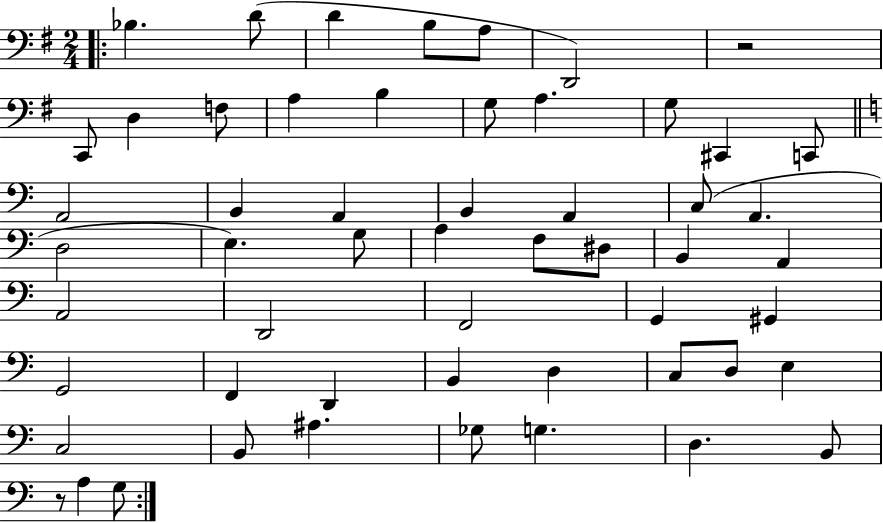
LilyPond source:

{
  \clef bass
  \numericTimeSignature
  \time 2/4
  \key g \major
  \repeat volta 2 { \bar ".|:" bes4. d'8( | d'4 b8 a8 | d,2) | r2 | \break c,8 d4 f8 | a4 b4 | g8 a4. | g8 cis,4 c,8 | \break \bar "||" \break \key a \minor a,2 | b,4 a,4 | b,4 a,4 | c8( a,4. | \break d2 | e4.) g8 | a4 f8 dis8 | b,4 a,4 | \break a,2 | d,2 | f,2 | g,4 gis,4 | \break g,2 | f,4 d,4 | b,4 d4 | c8 d8 e4 | \break c2 | b,8 ais4. | ges8 g4. | d4. b,8 | \break r8 a4 g8 | }
}